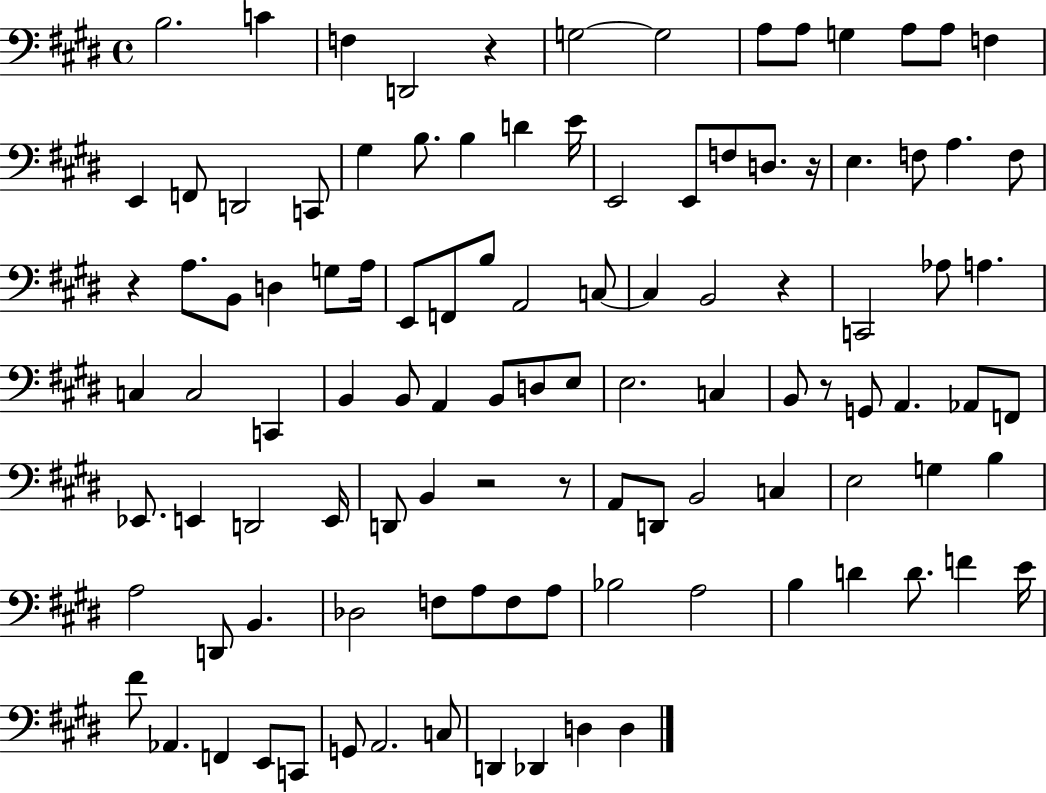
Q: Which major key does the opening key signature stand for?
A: E major